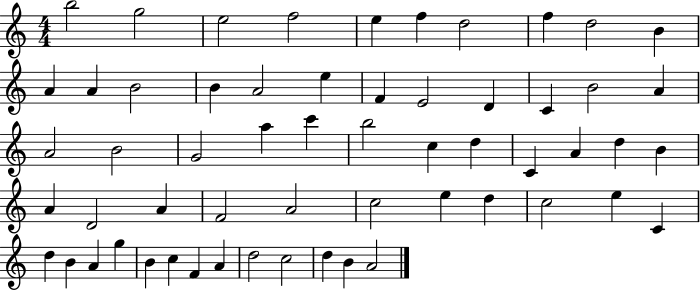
{
  \clef treble
  \numericTimeSignature
  \time 4/4
  \key c \major
  b''2 g''2 | e''2 f''2 | e''4 f''4 d''2 | f''4 d''2 b'4 | \break a'4 a'4 b'2 | b'4 a'2 e''4 | f'4 e'2 d'4 | c'4 b'2 a'4 | \break a'2 b'2 | g'2 a''4 c'''4 | b''2 c''4 d''4 | c'4 a'4 d''4 b'4 | \break a'4 d'2 a'4 | f'2 a'2 | c''2 e''4 d''4 | c''2 e''4 c'4 | \break d''4 b'4 a'4 g''4 | b'4 c''4 f'4 a'4 | d''2 c''2 | d''4 b'4 a'2 | \break \bar "|."
}